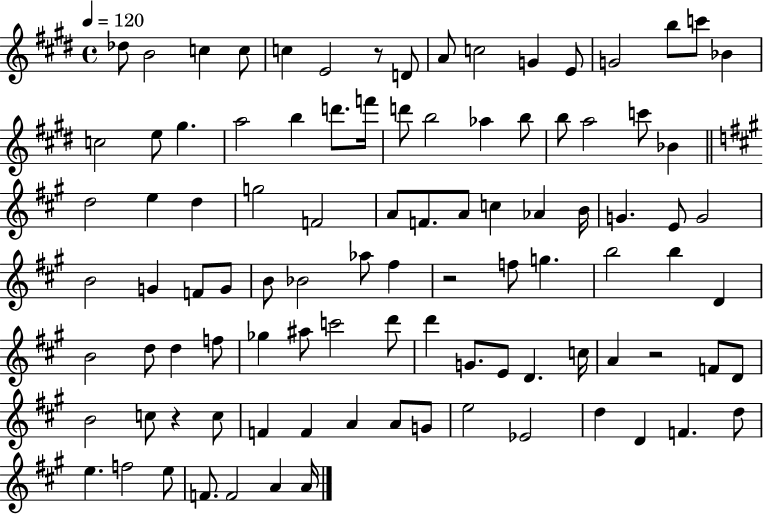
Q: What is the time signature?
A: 4/4